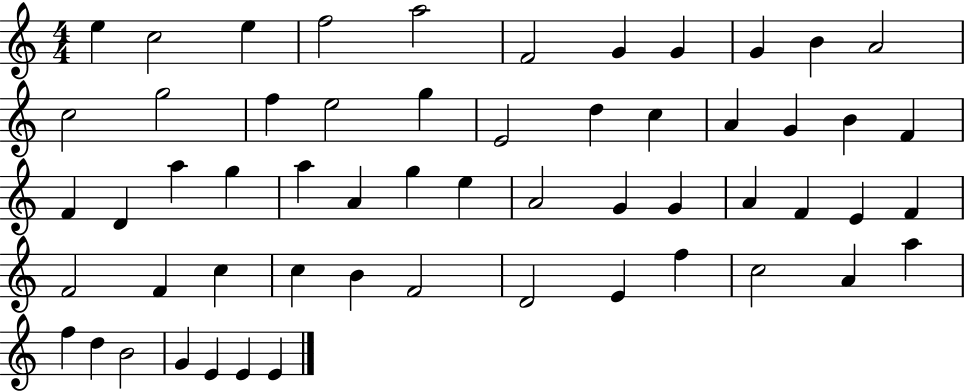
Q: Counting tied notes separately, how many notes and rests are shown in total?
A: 57